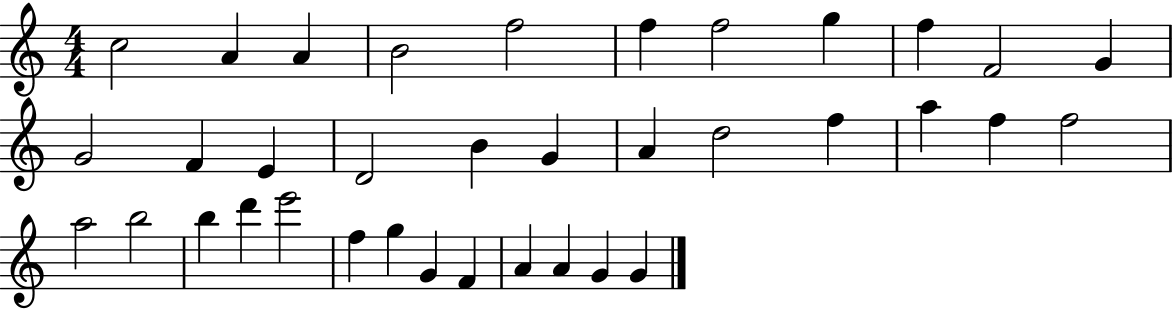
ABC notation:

X:1
T:
M:4/4
L:1/8
K:C
c4 A2 A2 | B4 f4 | f2 f4 g2 | f2 F4 G2 |
G4 F2 E2 | D4 B2 G2 | A2 d4 f2 | a2 f2 f4 |
a4 b4 | b2 d'2 e'4 | f2 g2 G2 F2 | A2 A2 G2 G2 |]